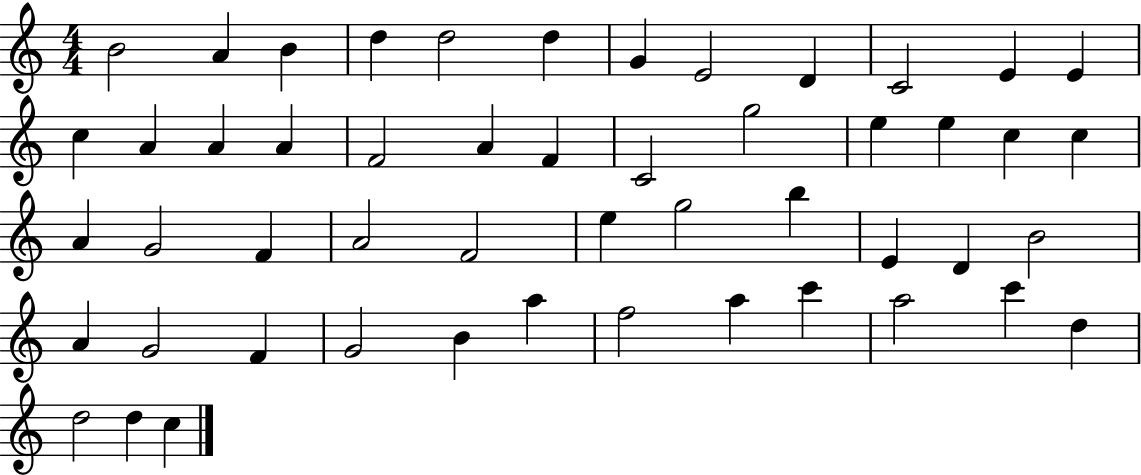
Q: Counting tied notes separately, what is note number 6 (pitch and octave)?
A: D5